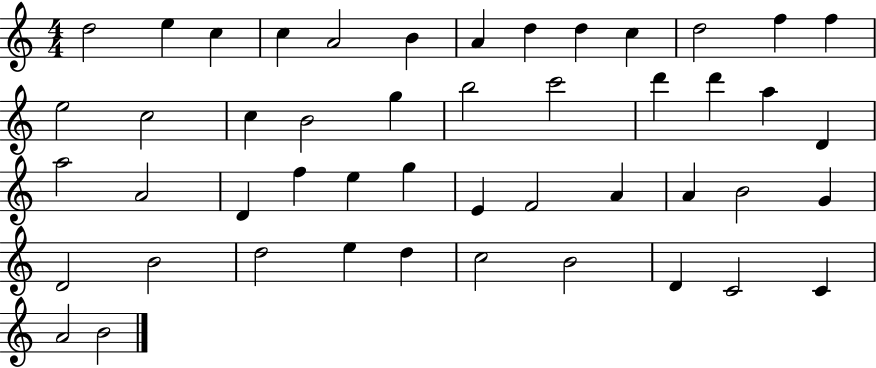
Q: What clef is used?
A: treble